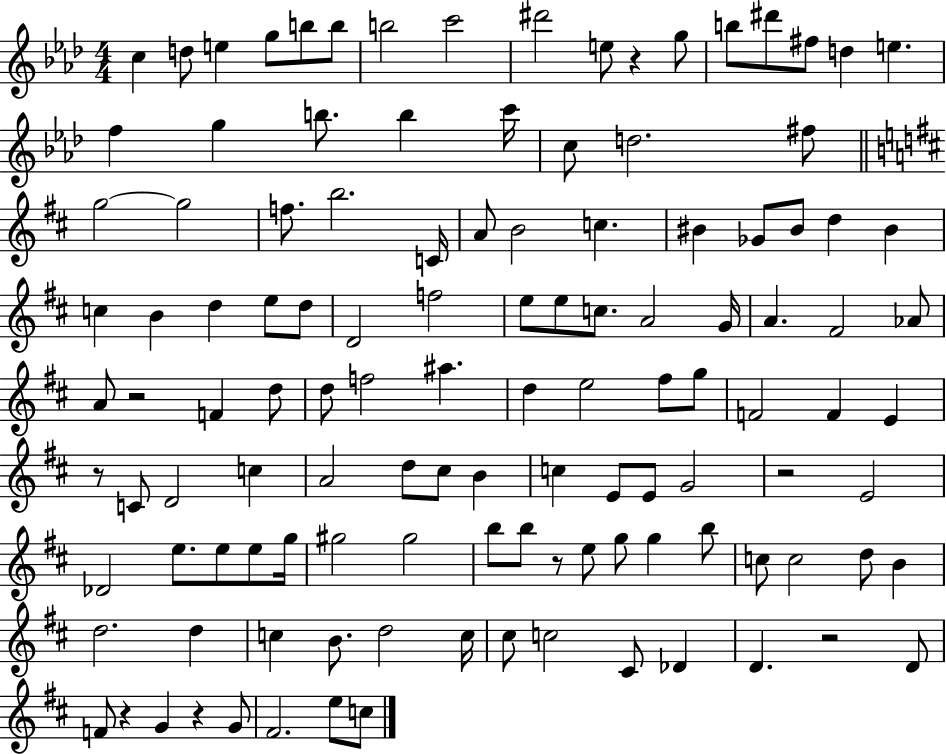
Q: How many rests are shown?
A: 8